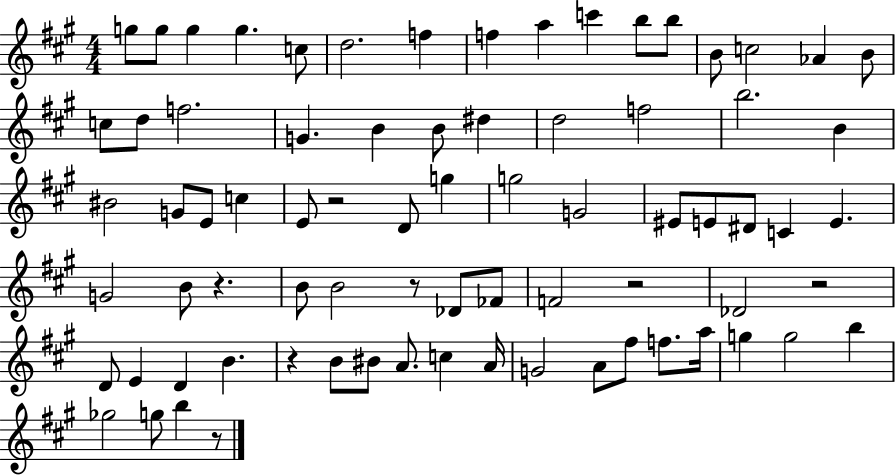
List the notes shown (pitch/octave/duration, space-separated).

G5/e G5/e G5/q G5/q. C5/e D5/h. F5/q F5/q A5/q C6/q B5/e B5/e B4/e C5/h Ab4/q B4/e C5/e D5/e F5/h. G4/q. B4/q B4/e D#5/q D5/h F5/h B5/h. B4/q B#4/h G4/e E4/e C5/q E4/e R/h D4/e G5/q G5/h G4/h E#4/e E4/e D#4/e C4/q E4/q. G4/h B4/e R/q. B4/e B4/h R/e Db4/e Fb4/e F4/h R/h Db4/h R/h D4/e E4/q D4/q B4/q. R/q B4/e B#4/e A4/e. C5/q A4/s G4/h A4/e F#5/e F5/e. A5/s G5/q G5/h B5/q Gb5/h G5/e B5/q R/e